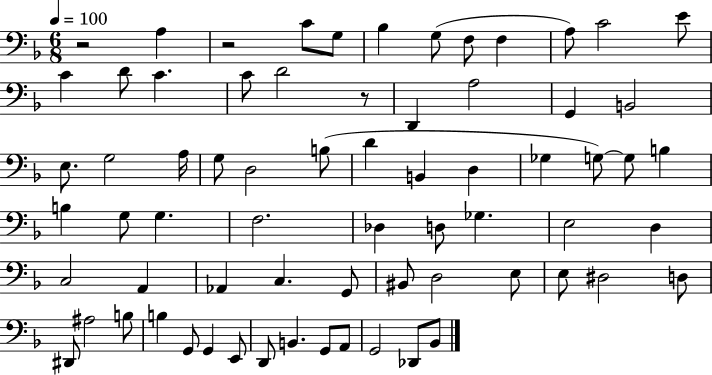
R/h A3/q R/h C4/e G3/e Bb3/q G3/e F3/e F3/q A3/e C4/h E4/e C4/q D4/e C4/q. C4/e D4/h R/e D2/q A3/h G2/q B2/h E3/e. G3/h A3/s G3/e D3/h B3/e D4/q B2/q D3/q Gb3/q G3/e G3/e B3/q B3/q G3/e G3/q. F3/h. Db3/q D3/e Gb3/q. E3/h D3/q C3/h A2/q Ab2/q C3/q. G2/e B#2/e D3/h E3/e E3/e D#3/h D3/e D#2/e A#3/h B3/e B3/q G2/e G2/q E2/e D2/e B2/q. G2/e A2/e G2/h Db2/e Bb2/e